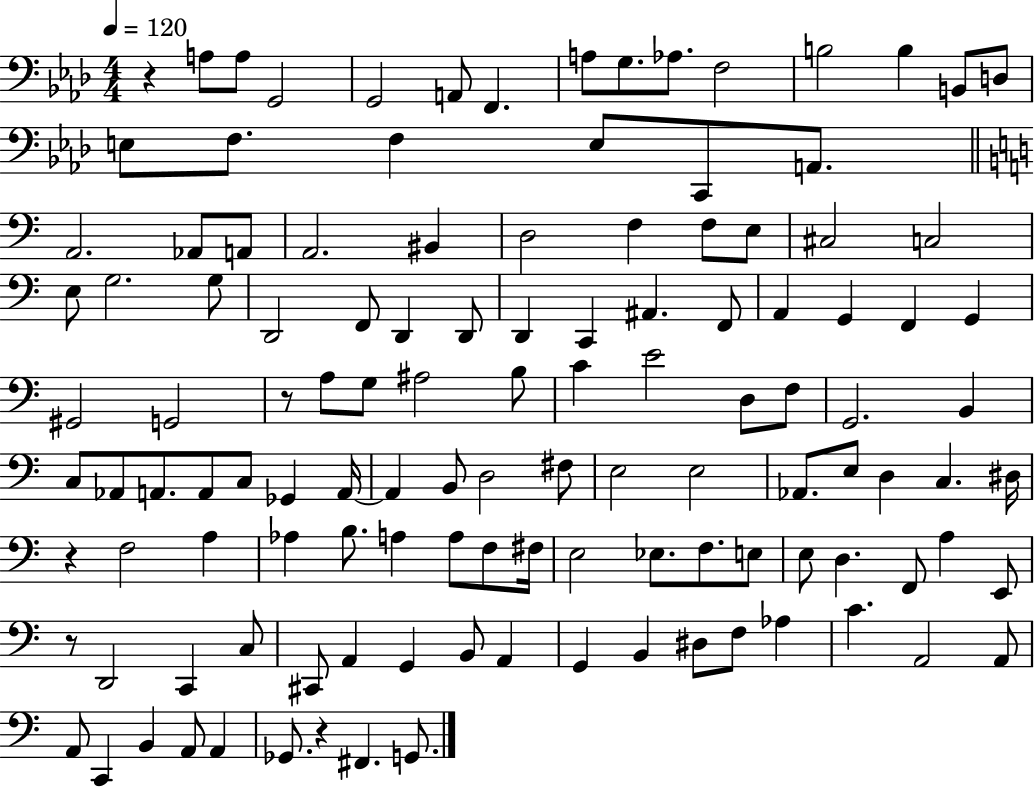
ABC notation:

X:1
T:
M:4/4
L:1/8
Q:1/4=120
K:Ab clef=bass
z2 =A, =A, G,,4 | G,,4 =A,, F,,3 | =A, G,3/2 _A,3/2 F,4 | =B,4 =B,2 =B,, =D, |
=E, F,3/2 F,2 =E, C,, =A,,3/2 ||
K:Am clef=bass
A,,6 _A,, =A,, | A,,6 ^B,,2 | D,4 F,2 F, E, | ^C,4 =C,4 |
E, G,6 G, | D,,4 F,, D,,2 D,, | D,,2 C,,2 ^A,,3 F,, | A,,2 G,,2 F,,2 G,,2 |
^G,,4 =G,,4 | z A, G, ^A,4 B, | C2 E4 D, F, | G,,6 B,,2 |
C, _A,, =A,,3/2 =A,, C, _G,,2 =A,,/2- | A,,2 B,, D,4 ^F, | E,4 E,4 | _A,,3/2 E, D,2 C,3 ^D,/2 |
z2 F,4 A,2 | _A,2 B,3/2 =A,2 =A, F, ^F,/2 | E,4 _E,3/2 F,3/2 =E, | E, D,3 F,, A,2 E,, |
z D,,4 C,,2 C, | ^C,, A,,2 G,,2 B,, A,,2 | G,,2 B,,2 ^D, F, _A,2 | C3 A,,4 A,, |
A,, C,,2 B,,2 A,, A,,2 | _G,,3/2 z2 ^F,,3 =G,,3/2 |]